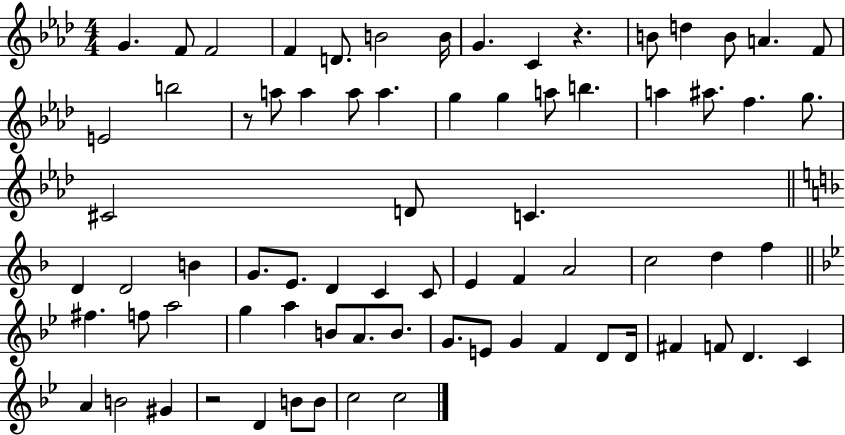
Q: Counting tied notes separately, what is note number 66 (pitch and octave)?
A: G#4